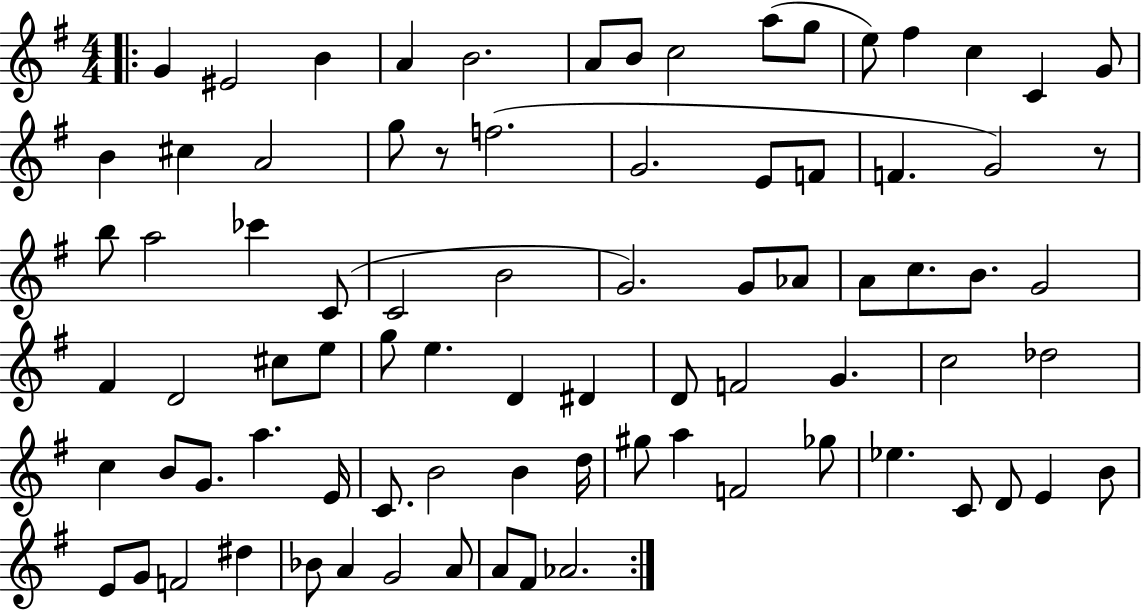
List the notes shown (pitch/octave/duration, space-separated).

G4/q E#4/h B4/q A4/q B4/h. A4/e B4/e C5/h A5/e G5/e E5/e F#5/q C5/q C4/q G4/e B4/q C#5/q A4/h G5/e R/e F5/h. G4/h. E4/e F4/e F4/q. G4/h R/e B5/e A5/h Cb6/q C4/e C4/h B4/h G4/h. G4/e Ab4/e A4/e C5/e. B4/e. G4/h F#4/q D4/h C#5/e E5/e G5/e E5/q. D4/q D#4/q D4/e F4/h G4/q. C5/h Db5/h C5/q B4/e G4/e. A5/q. E4/s C4/e. B4/h B4/q D5/s G#5/e A5/q F4/h Gb5/e Eb5/q. C4/e D4/e E4/q B4/e E4/e G4/e F4/h D#5/q Bb4/e A4/q G4/h A4/e A4/e F#4/e Ab4/h.